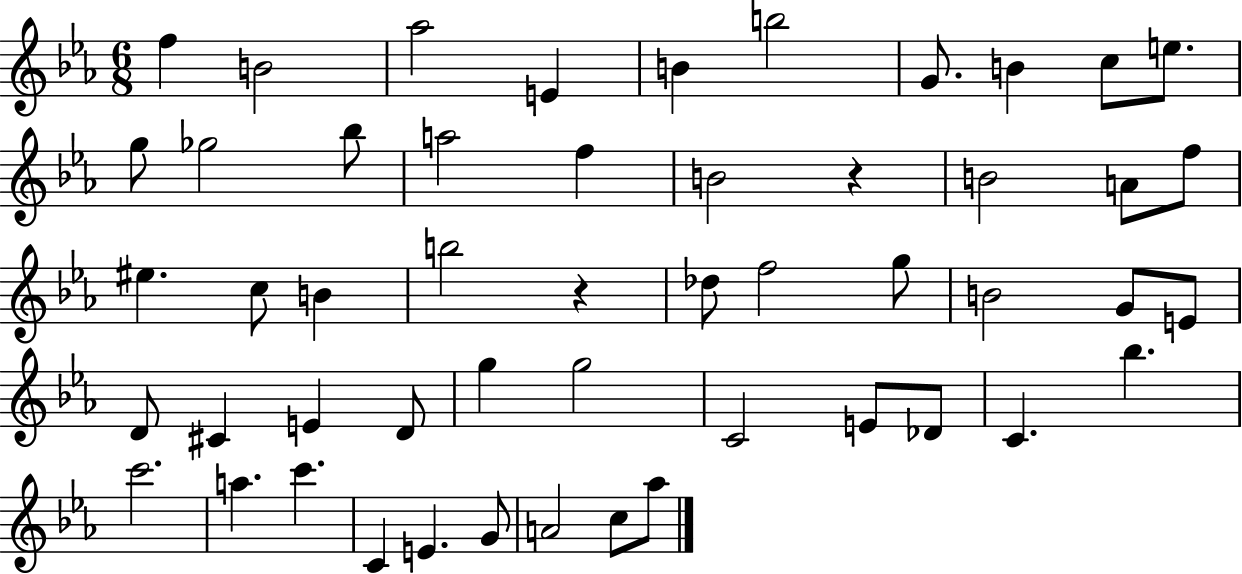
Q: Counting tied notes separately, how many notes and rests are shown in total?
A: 51